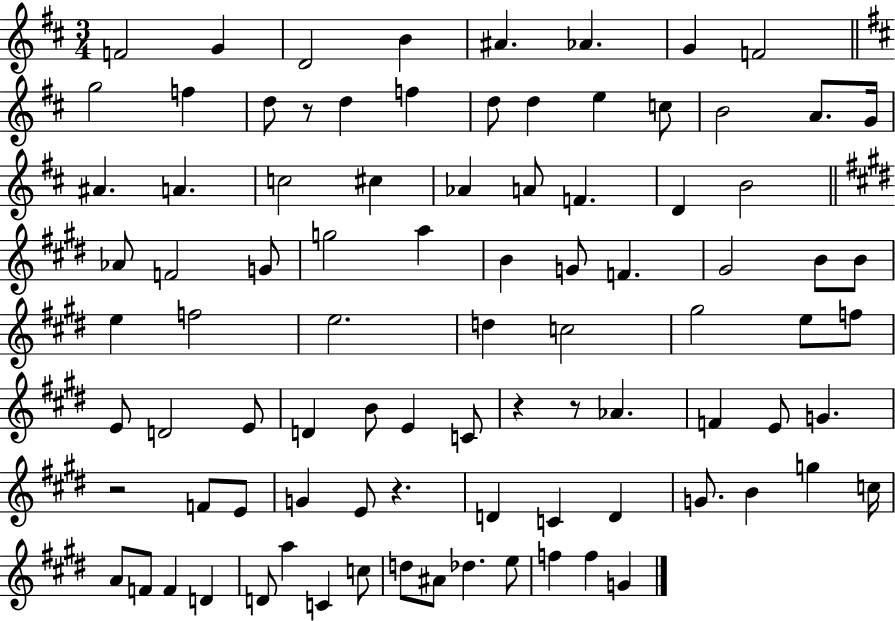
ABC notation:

X:1
T:
M:3/4
L:1/8
K:D
=F4 G2 | D4 B2 | ^A3 _A3 | G2 =F4 ||
K:D
g4 =f2 | d z d2 =f2 | d d2 e2 =c | B4 A3/2 G/2 |
^A3 =A3 | =c4 ^c2 | _A2 =A =F3 | D2 B4 ||
K:E
_A =F4 =G | =g4 a2 | B2 =G =F3 | G4 B B |
e2 =f4 | e6 | =d2 =c4 | g4 e =f |
E =D4 E | =D2 B E2 =C | z2 z _A3 | =F2 E =G3 |
z4 =F E | =G2 E z3 | =D2 =C2 =D2 | =G3/2 B2 =g2 =c/2 |
A =F =F2 =D2 | =D a2 =C2 =c | =d ^A _d3 e | =f2 =f2 =G2 |]